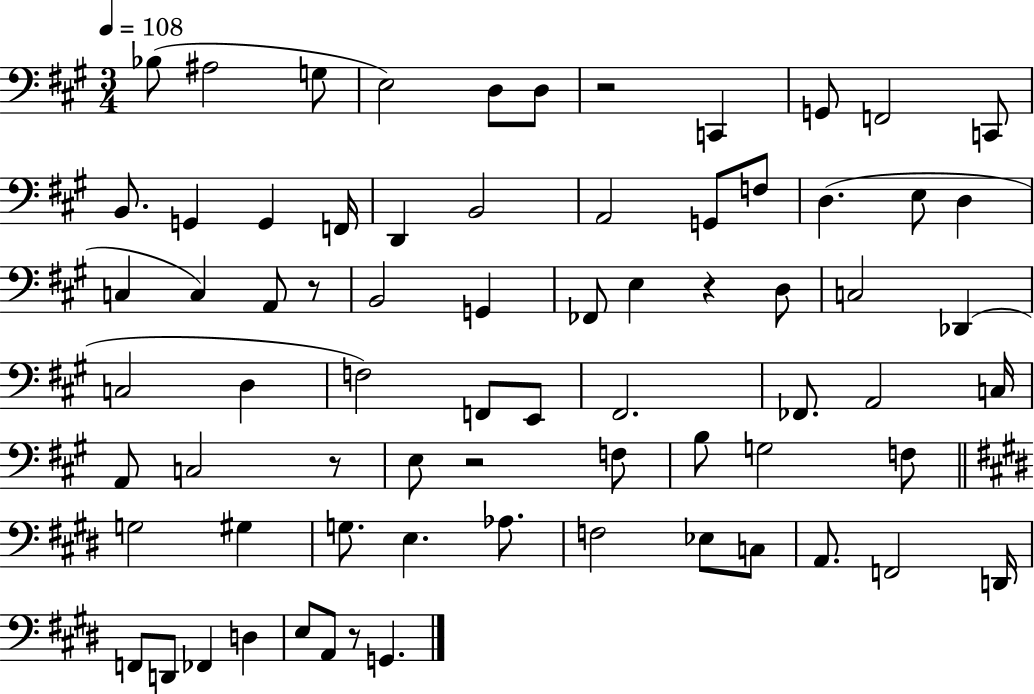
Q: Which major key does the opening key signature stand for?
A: A major